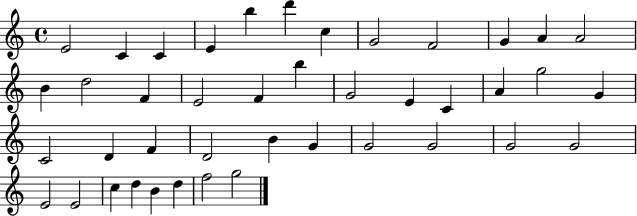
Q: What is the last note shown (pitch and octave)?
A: G5